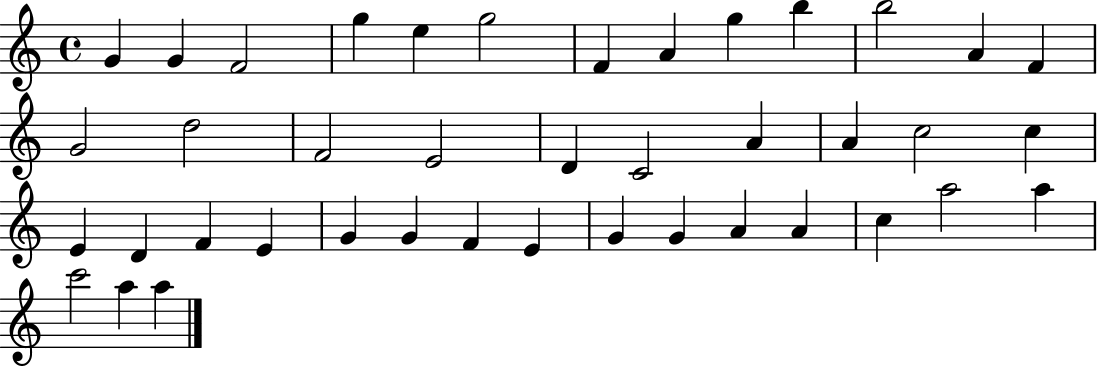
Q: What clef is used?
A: treble